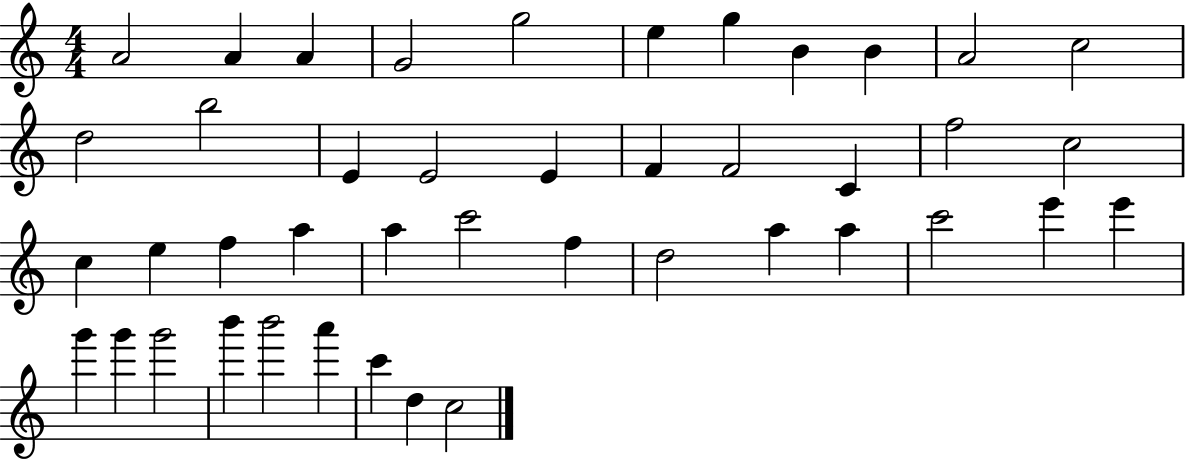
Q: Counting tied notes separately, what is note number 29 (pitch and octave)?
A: D5